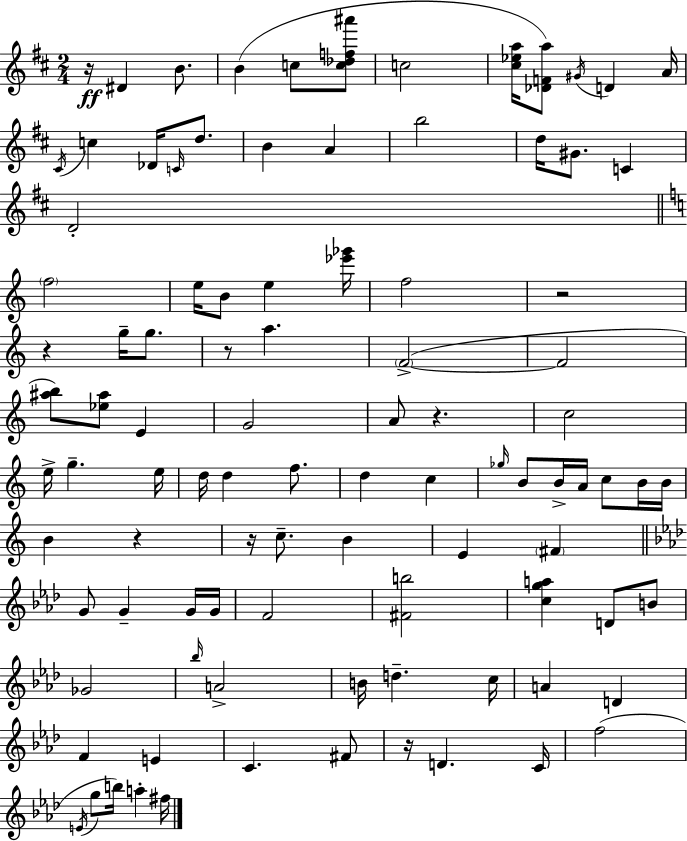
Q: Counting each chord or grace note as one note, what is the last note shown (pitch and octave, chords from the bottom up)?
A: F#5